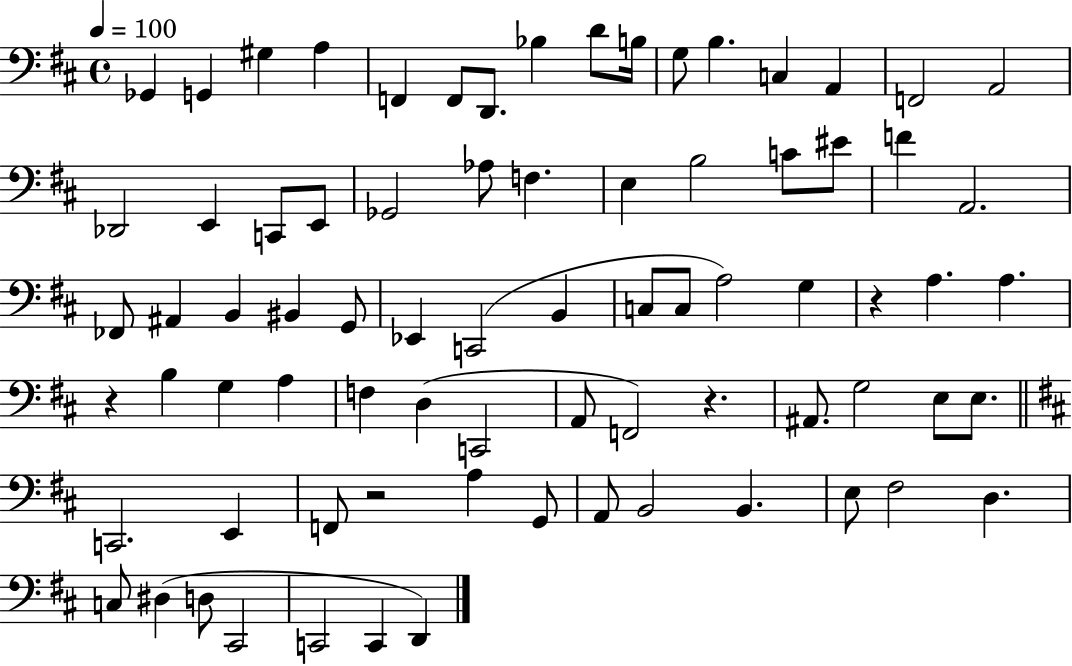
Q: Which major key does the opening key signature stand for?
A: D major